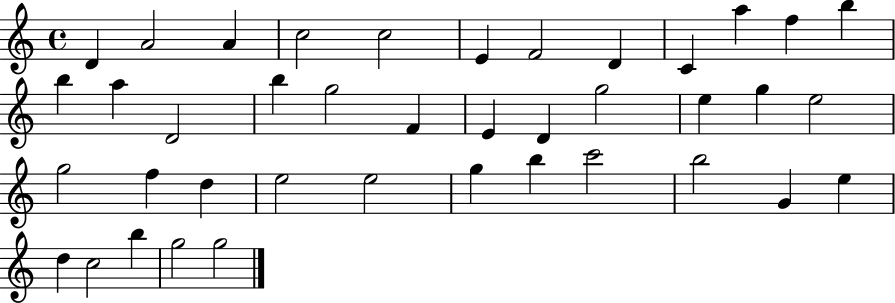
{
  \clef treble
  \time 4/4
  \defaultTimeSignature
  \key c \major
  d'4 a'2 a'4 | c''2 c''2 | e'4 f'2 d'4 | c'4 a''4 f''4 b''4 | \break b''4 a''4 d'2 | b''4 g''2 f'4 | e'4 d'4 g''2 | e''4 g''4 e''2 | \break g''2 f''4 d''4 | e''2 e''2 | g''4 b''4 c'''2 | b''2 g'4 e''4 | \break d''4 c''2 b''4 | g''2 g''2 | \bar "|."
}